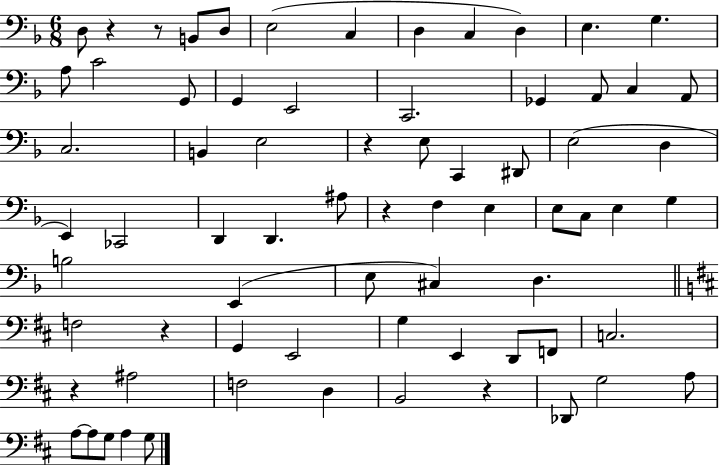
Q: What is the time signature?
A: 6/8